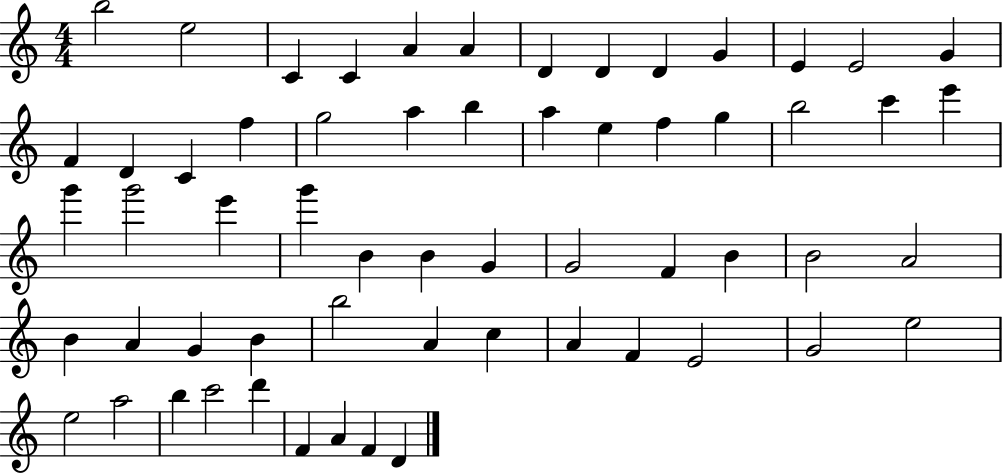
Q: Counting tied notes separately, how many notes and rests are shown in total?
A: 60